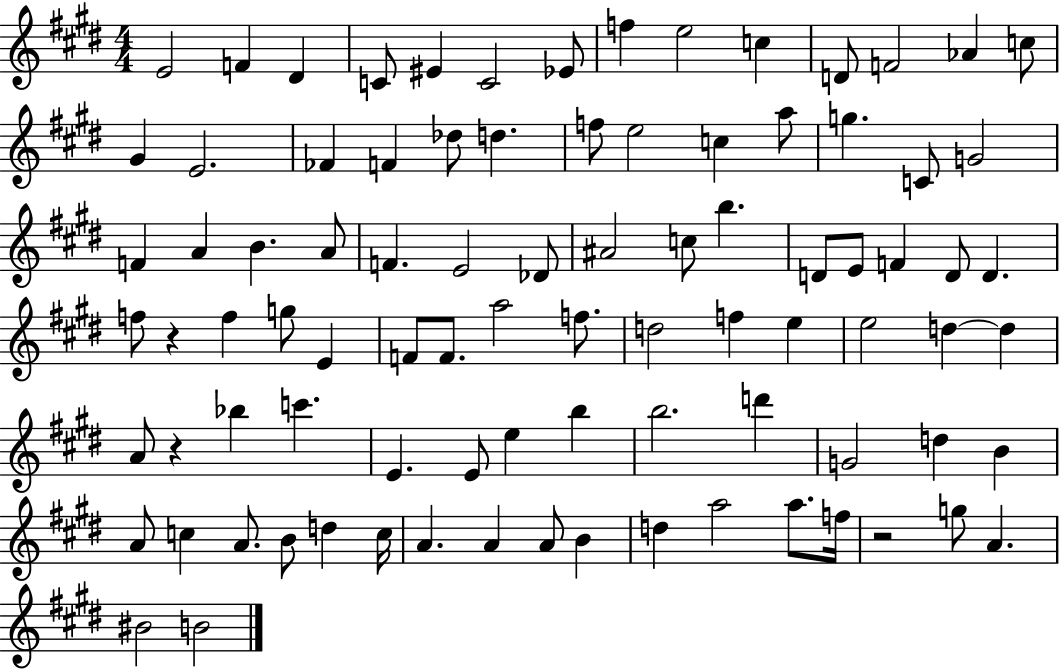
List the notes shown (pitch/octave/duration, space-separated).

E4/h F4/q D#4/q C4/e E#4/q C4/h Eb4/e F5/q E5/h C5/q D4/e F4/h Ab4/q C5/e G#4/q E4/h. Fb4/q F4/q Db5/e D5/q. F5/e E5/h C5/q A5/e G5/q. C4/e G4/h F4/q A4/q B4/q. A4/e F4/q. E4/h Db4/e A#4/h C5/e B5/q. D4/e E4/e F4/q D4/e D4/q. F5/e R/q F5/q G5/e E4/q F4/e F4/e. A5/h F5/e. D5/h F5/q E5/q E5/h D5/q D5/q A4/e R/q Bb5/q C6/q. E4/q. E4/e E5/q B5/q B5/h. D6/q G4/h D5/q B4/q A4/e C5/q A4/e. B4/e D5/q C5/s A4/q. A4/q A4/e B4/q D5/q A5/h A5/e. F5/s R/h G5/e A4/q. B#4/h B4/h